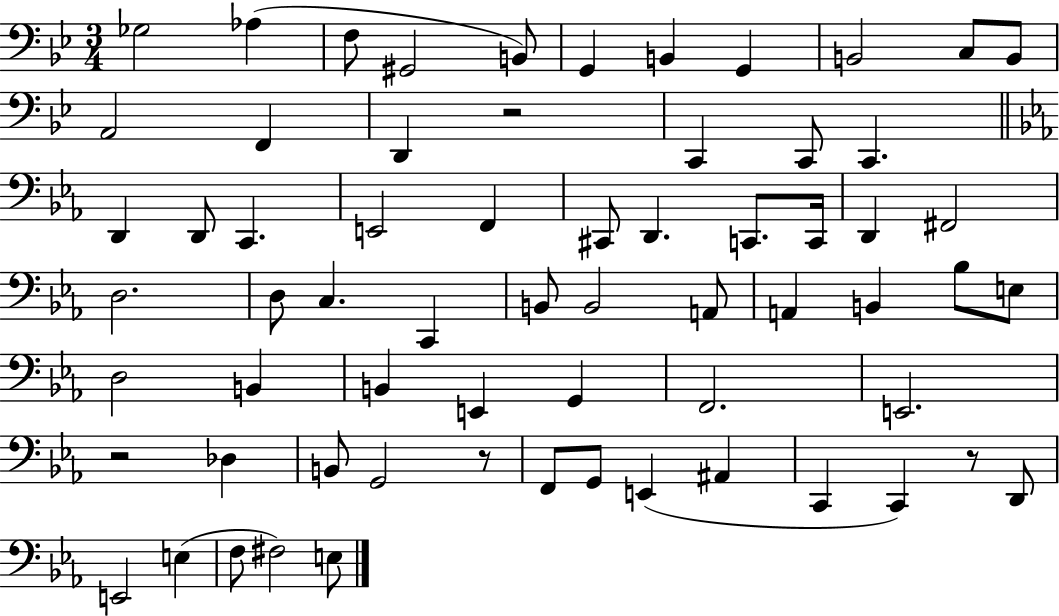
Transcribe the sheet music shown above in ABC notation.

X:1
T:
M:3/4
L:1/8
K:Bb clef=bass
_G,4 (_A,2 | F, ^G,,4 =B,,) | G,,2 =B,,2 G,,2 | =B,,4 C, =B,, |
A,,4 F,,2 | D,,2 z4 | C,,2 C,, C,,3 ||
K:Eb clef=bass
D,,2 D,, C,,3 | =E,,4 F,,2 | ^C,, D,,3 =C,,3/2 =C,,/2 | D,,2 ^F,,4 |
D,6 | D, C,3 C,,2 | =B,, =B,,4 =A,, | =A,,2 =B,,2 _B, =E, |
D,4 =B,,2 | =B,,2 =E,,2 G,,2 | F,,6 | =E,,6 |
z4 _D,2 | =B,, G,,4 z | F,, G,, (=E,,2 ^A,,2 | C,,2 C,,2) z D,, |
=E,,4 (=E,2 | F, ^F,4) =E, |]